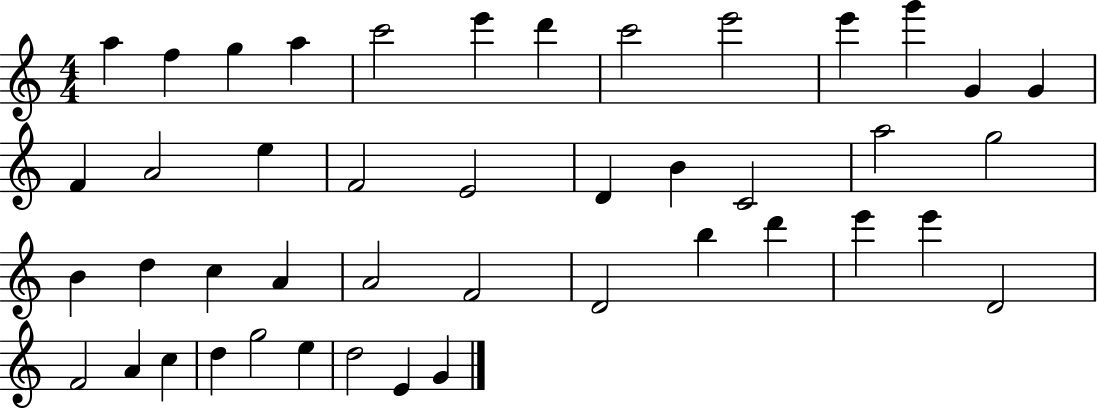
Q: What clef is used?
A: treble